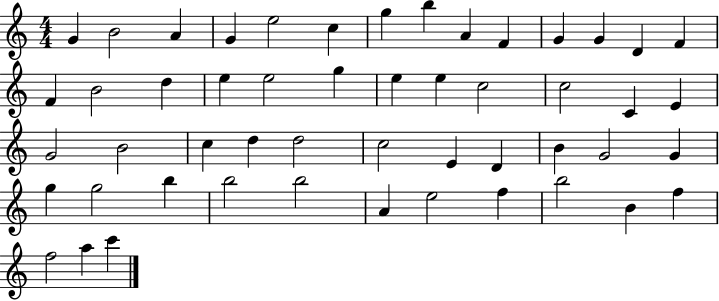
G4/q B4/h A4/q G4/q E5/h C5/q G5/q B5/q A4/q F4/q G4/q G4/q D4/q F4/q F4/q B4/h D5/q E5/q E5/h G5/q E5/q E5/q C5/h C5/h C4/q E4/q G4/h B4/h C5/q D5/q D5/h C5/h E4/q D4/q B4/q G4/h G4/q G5/q G5/h B5/q B5/h B5/h A4/q E5/h F5/q B5/h B4/q F5/q F5/h A5/q C6/q